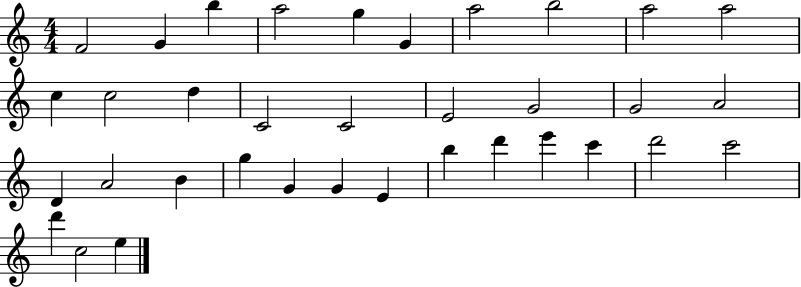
F4/h G4/q B5/q A5/h G5/q G4/q A5/h B5/h A5/h A5/h C5/q C5/h D5/q C4/h C4/h E4/h G4/h G4/h A4/h D4/q A4/h B4/q G5/q G4/q G4/q E4/q B5/q D6/q E6/q C6/q D6/h C6/h D6/q C5/h E5/q